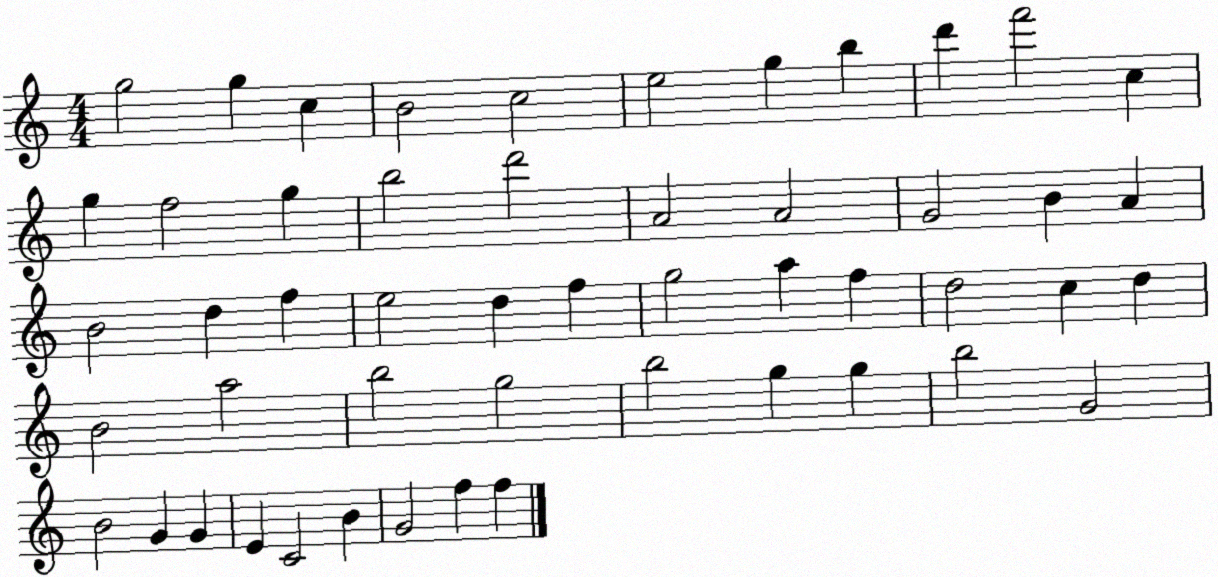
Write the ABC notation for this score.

X:1
T:
M:4/4
L:1/8
K:C
g4 g2 c2 | B4 c4 | e4 g2 b2 | d'2 f'4 c2 |
g2 f4 g2 | b4 d'4 | A4 A4 | G4 B2 A2 |
B4 d2 f2 | e4 d2 f2 | g4 a2 f2 | d4 c2 d2 |
B4 a4 | b4 g4 | b4 g2 g2 | b4 G4 |
B4 G2 G2 | E2 C4 B2 | G4 f2 f2 |]